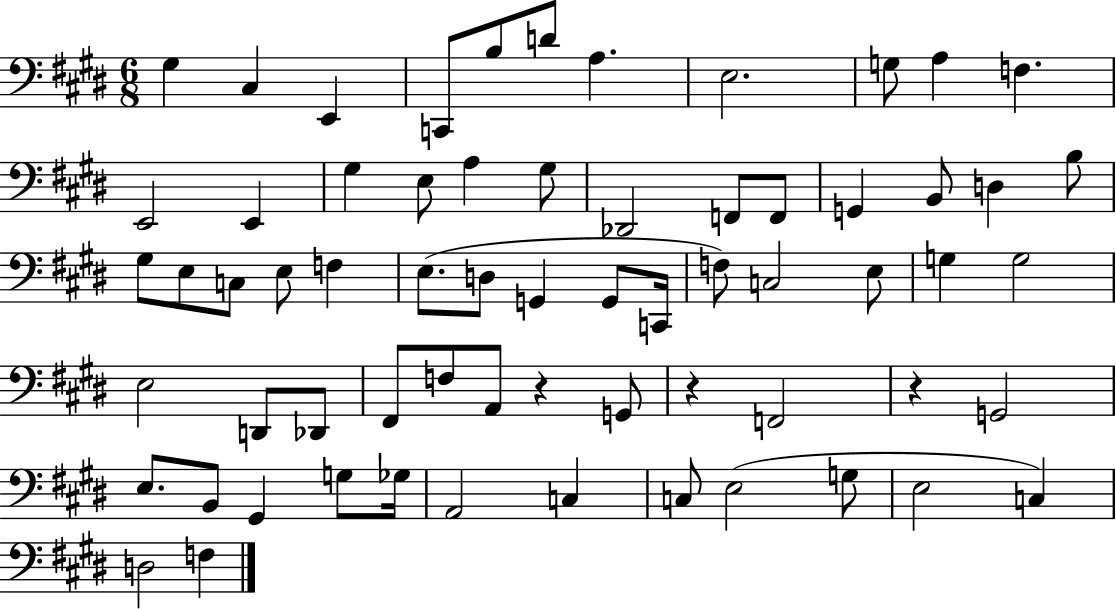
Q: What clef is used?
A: bass